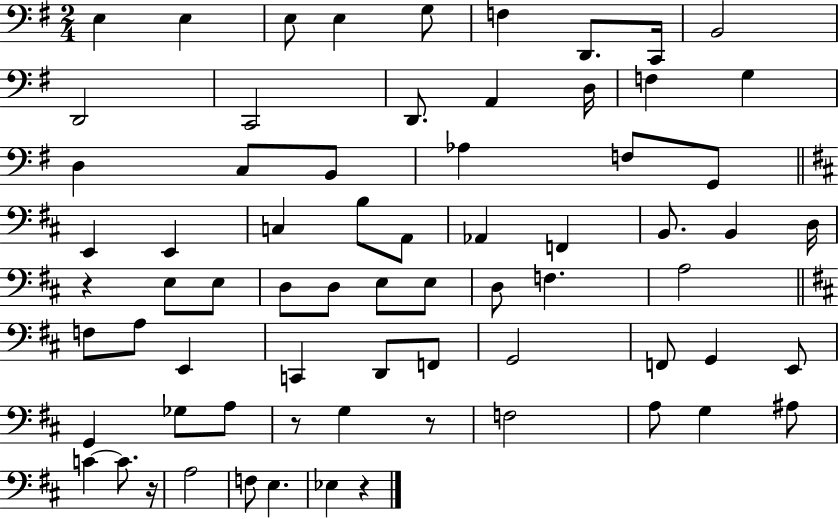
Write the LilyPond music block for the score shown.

{
  \clef bass
  \numericTimeSignature
  \time 2/4
  \key g \major
  e4 e4 | e8 e4 g8 | f4 d,8. c,16 | b,2 | \break d,2 | c,2 | d,8. a,4 d16 | f4 g4 | \break d4 c8 b,8 | aes4 f8 g,8 | \bar "||" \break \key d \major e,4 e,4 | c4 b8 a,8 | aes,4 f,4 | b,8. b,4 d16 | \break r4 e8 e8 | d8 d8 e8 e8 | d8 f4. | a2 | \break \bar "||" \break \key d \major f8 a8 e,4 | c,4 d,8 f,8 | g,2 | f,8 g,4 e,8 | \break g,4 ges8 a8 | r8 g4 r8 | f2 | a8 g4 ais8 | \break c'4~ c'8. r16 | a2 | f8 e4. | ees4 r4 | \break \bar "|."
}